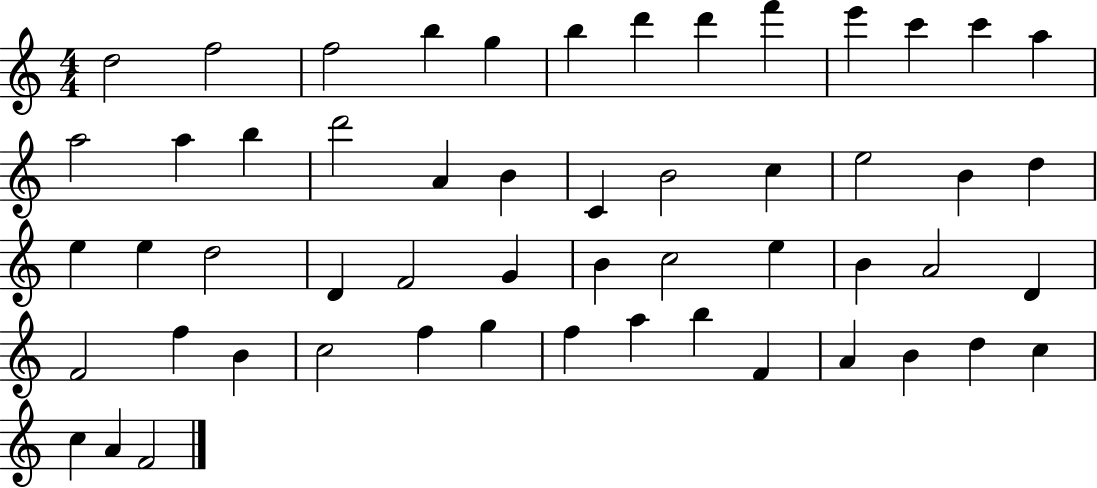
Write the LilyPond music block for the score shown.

{
  \clef treble
  \numericTimeSignature
  \time 4/4
  \key c \major
  d''2 f''2 | f''2 b''4 g''4 | b''4 d'''4 d'''4 f'''4 | e'''4 c'''4 c'''4 a''4 | \break a''2 a''4 b''4 | d'''2 a'4 b'4 | c'4 b'2 c''4 | e''2 b'4 d''4 | \break e''4 e''4 d''2 | d'4 f'2 g'4 | b'4 c''2 e''4 | b'4 a'2 d'4 | \break f'2 f''4 b'4 | c''2 f''4 g''4 | f''4 a''4 b''4 f'4 | a'4 b'4 d''4 c''4 | \break c''4 a'4 f'2 | \bar "|."
}